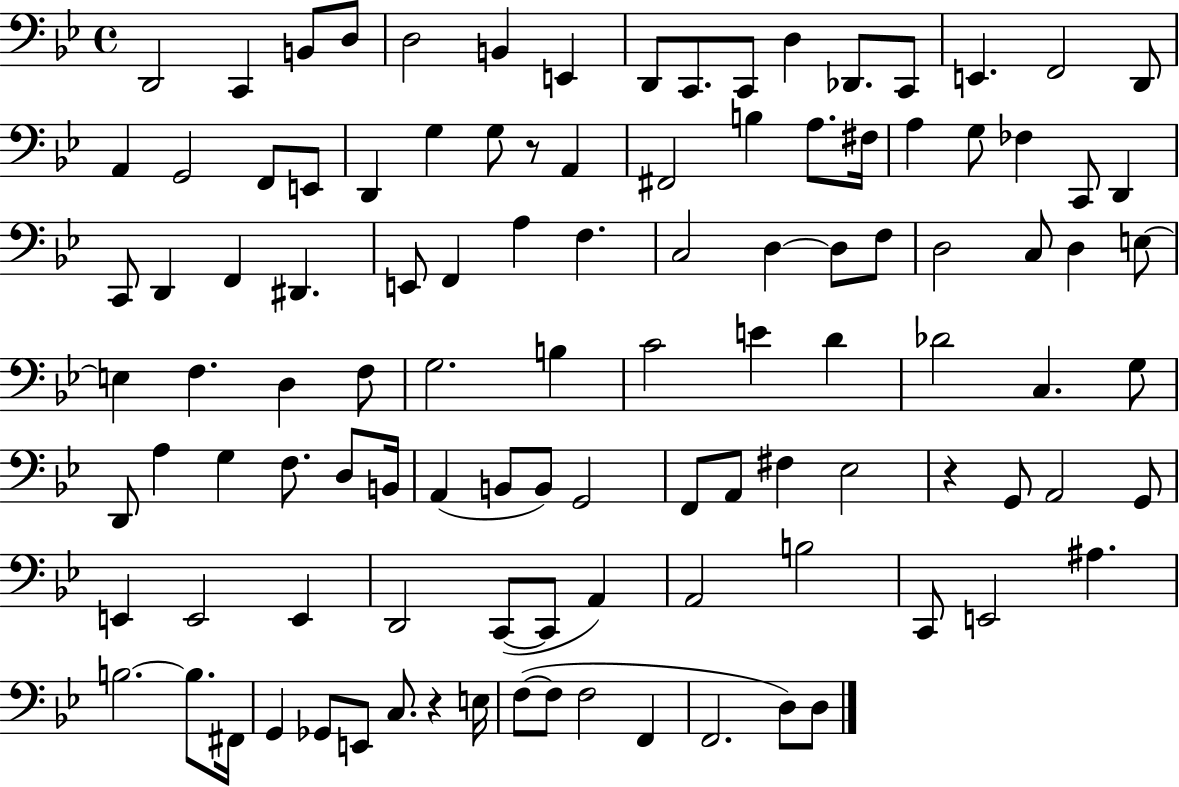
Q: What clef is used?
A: bass